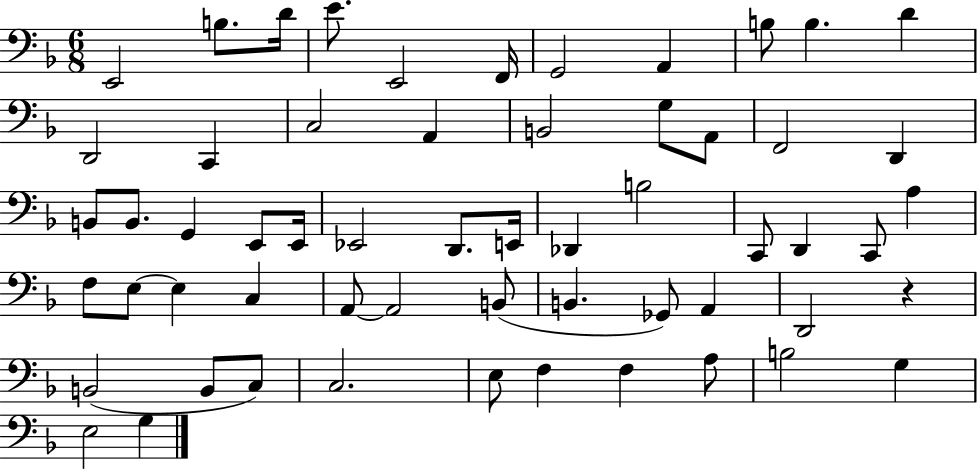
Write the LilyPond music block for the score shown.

{
  \clef bass
  \numericTimeSignature
  \time 6/8
  \key f \major
  e,2 b8. d'16 | e'8. e,2 f,16 | g,2 a,4 | b8 b4. d'4 | \break d,2 c,4 | c2 a,4 | b,2 g8 a,8 | f,2 d,4 | \break b,8 b,8. g,4 e,8 e,16 | ees,2 d,8. e,16 | des,4 b2 | c,8 d,4 c,8 a4 | \break f8 e8~ e4 c4 | a,8~ a,2 b,8( | b,4. ges,8) a,4 | d,2 r4 | \break b,2( b,8 c8) | c2. | e8 f4 f4 a8 | b2 g4 | \break e2 g4 | \bar "|."
}